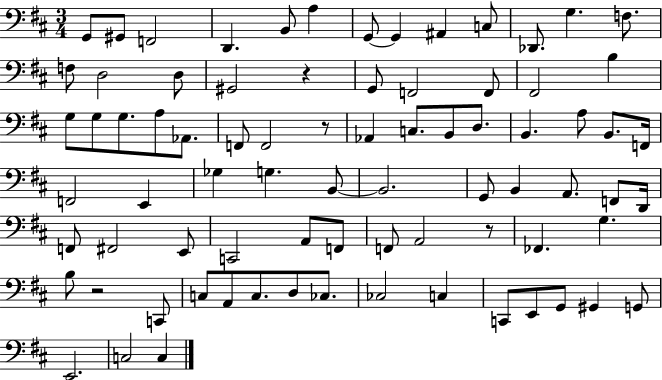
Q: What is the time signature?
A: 3/4